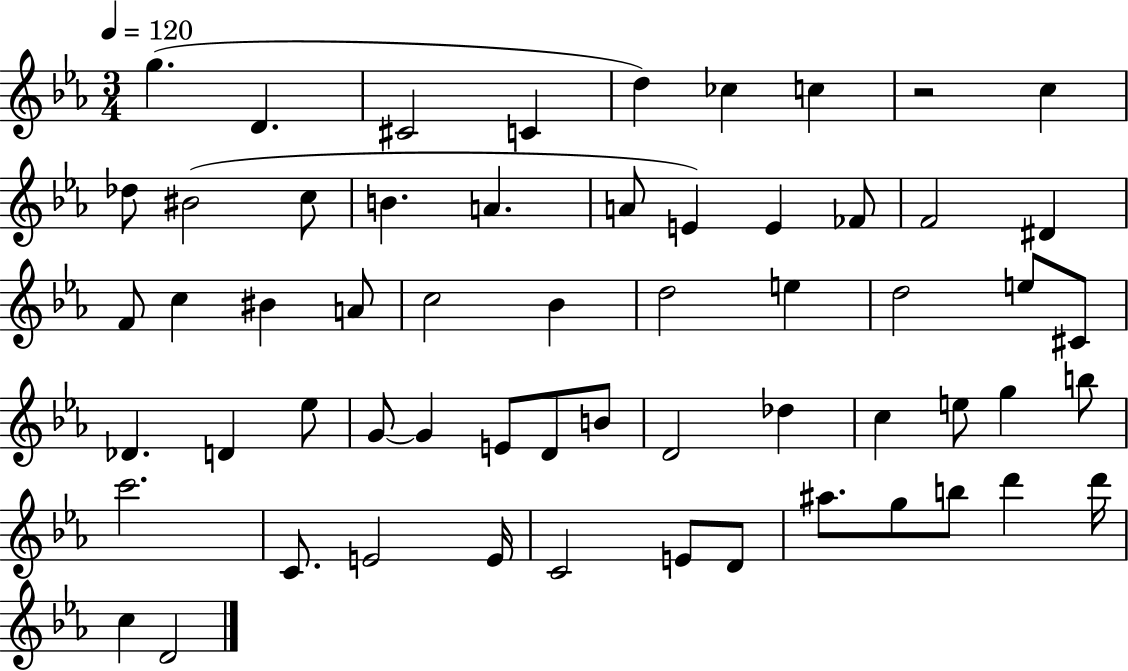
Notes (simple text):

G5/q. D4/q. C#4/h C4/q D5/q Cb5/q C5/q R/h C5/q Db5/e B#4/h C5/e B4/q. A4/q. A4/e E4/q E4/q Fb4/e F4/h D#4/q F4/e C5/q B#4/q A4/e C5/h Bb4/q D5/h E5/q D5/h E5/e C#4/e Db4/q. D4/q Eb5/e G4/e G4/q E4/e D4/e B4/e D4/h Db5/q C5/q E5/e G5/q B5/e C6/h. C4/e. E4/h E4/s C4/h E4/e D4/e A#5/e. G5/e B5/e D6/q D6/s C5/q D4/h